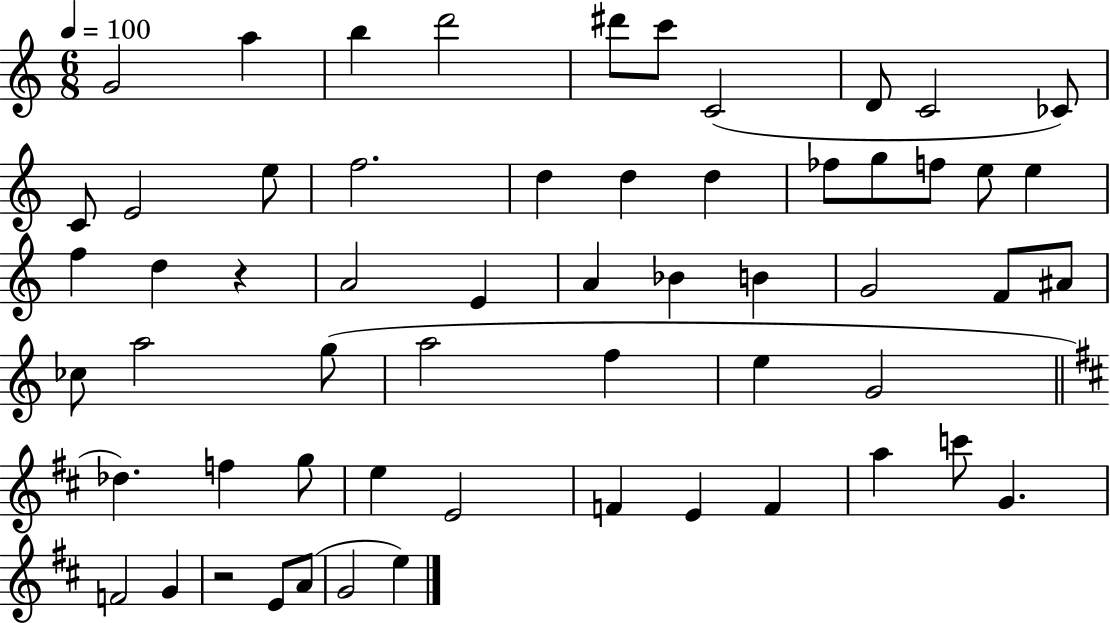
{
  \clef treble
  \numericTimeSignature
  \time 6/8
  \key c \major
  \tempo 4 = 100
  g'2 a''4 | b''4 d'''2 | dis'''8 c'''8 c'2( | d'8 c'2 ces'8) | \break c'8 e'2 e''8 | f''2. | d''4 d''4 d''4 | fes''8 g''8 f''8 e''8 e''4 | \break f''4 d''4 r4 | a'2 e'4 | a'4 bes'4 b'4 | g'2 f'8 ais'8 | \break ces''8 a''2 g''8( | a''2 f''4 | e''4 g'2 | \bar "||" \break \key b \minor des''4.) f''4 g''8 | e''4 e'2 | f'4 e'4 f'4 | a''4 c'''8 g'4. | \break f'2 g'4 | r2 e'8 a'8( | g'2 e''4) | \bar "|."
}